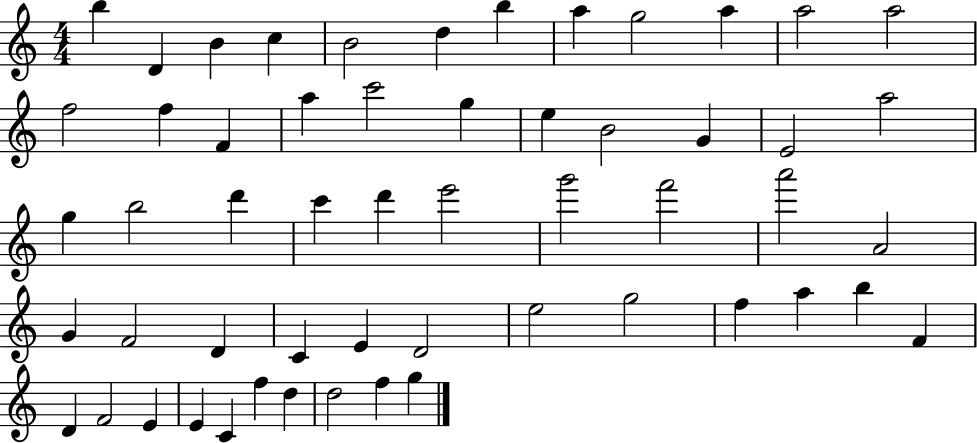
X:1
T:
M:4/4
L:1/8
K:C
b2 D2 B2 c2 | B4 d2 b2 | a2 g4 a2 | a4 a4 |
f4 f2 F2 | a2 c'4 g2 | e2 B4 G2 | E4 a4 |
g2 b4 d'2 | c'2 d'2 e'4 | g'4 f'4 | a'4 A4 |
G2 F4 D2 | C2 E2 D4 | e4 g4 | f2 a2 b2 F2 |
D2 F4 E2 | E2 C2 f2 d2 | d4 f2 g2 |]